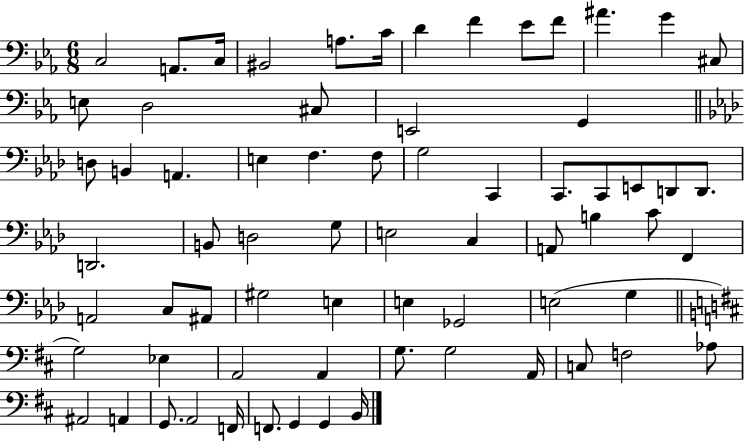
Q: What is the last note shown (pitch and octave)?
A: B2